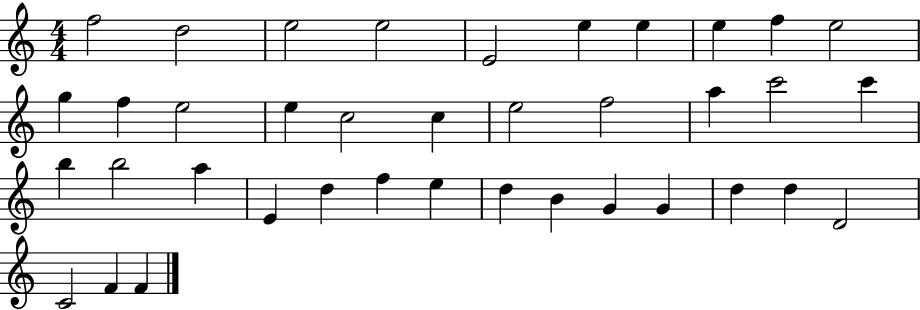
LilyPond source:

{
  \clef treble
  \numericTimeSignature
  \time 4/4
  \key c \major
  f''2 d''2 | e''2 e''2 | e'2 e''4 e''4 | e''4 f''4 e''2 | \break g''4 f''4 e''2 | e''4 c''2 c''4 | e''2 f''2 | a''4 c'''2 c'''4 | \break b''4 b''2 a''4 | e'4 d''4 f''4 e''4 | d''4 b'4 g'4 g'4 | d''4 d''4 d'2 | \break c'2 f'4 f'4 | \bar "|."
}